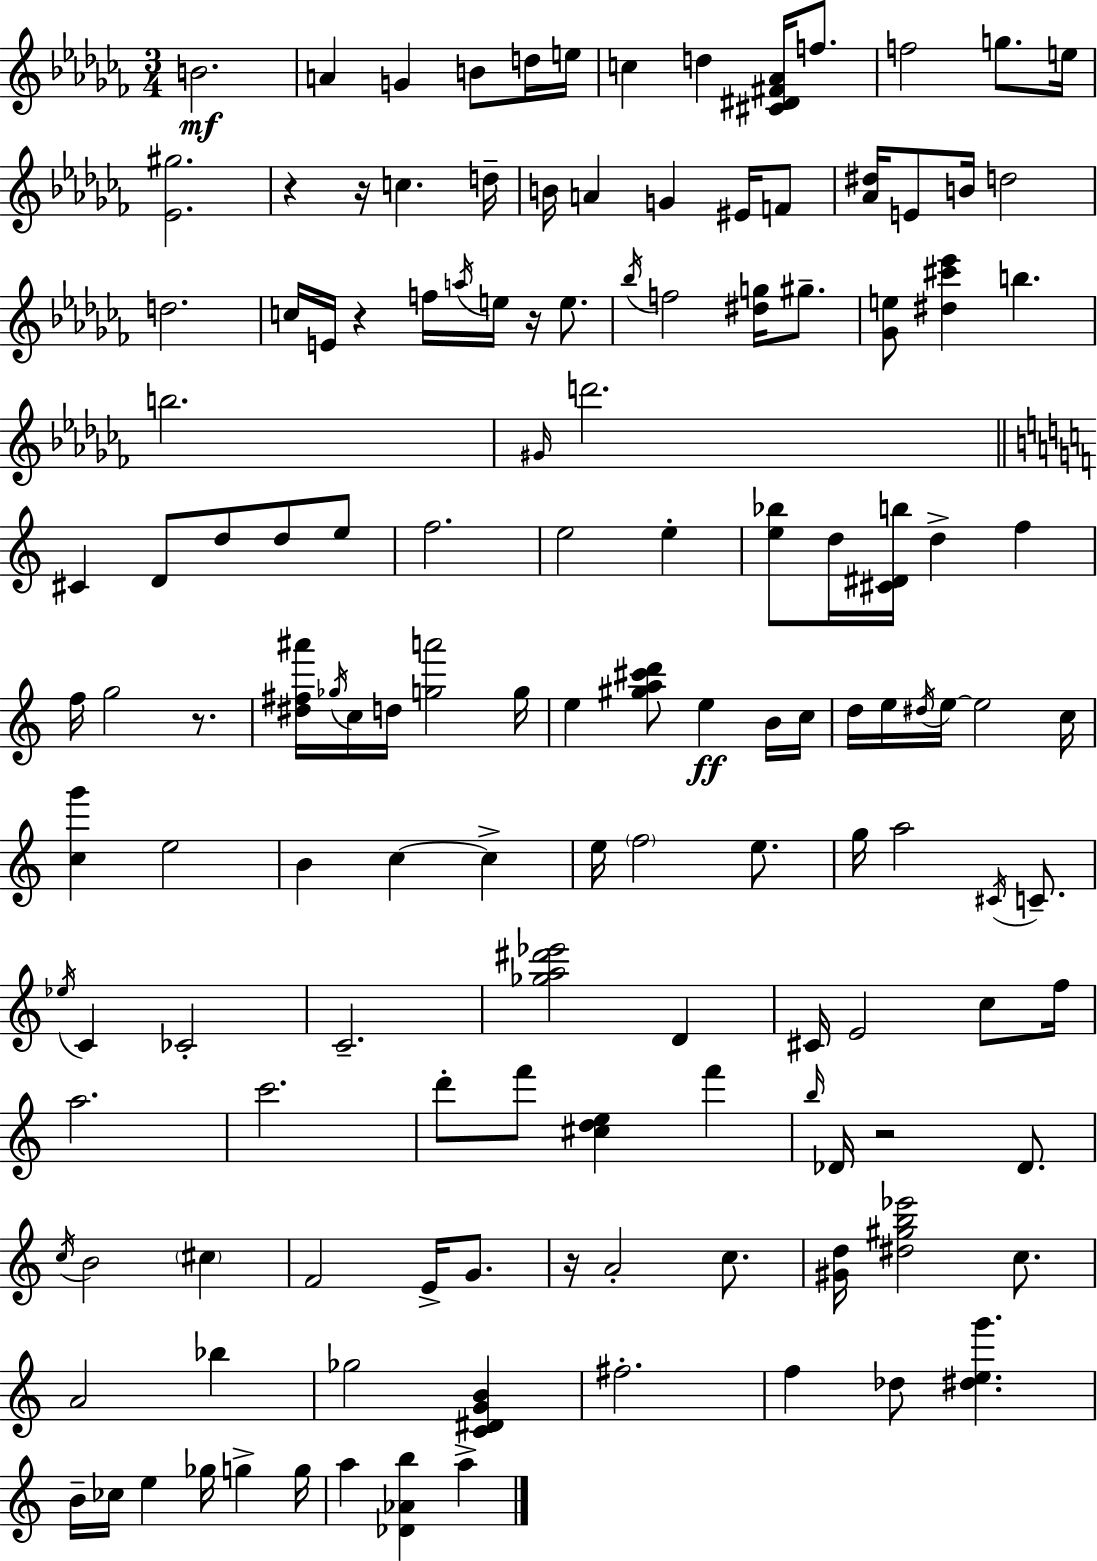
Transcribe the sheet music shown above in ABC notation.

X:1
T:
M:3/4
L:1/8
K:Abm
!mf!=B6 | =A2 =G2 =B =d/2 =e/2 | =c2 =d2 [^C^D^FA]/2 =f3/2 | =f4 =g3/2 =e/2 |
[E^g]6 | z2 z/2 =c3 !tenuto!=d/2 | =B/2 =A2 =G2 ^E/2 =F | [A^d]/2 =E =B/2 =d4 |
=d6 | =c/2 =E/2 z2 =f/2 {/=a/2} =e/2 z/2 =e3/2 | {/b/2} =f4 [^d=g]/2 !tenuto!^g3/2 | [G=e] [^d^c'_e']2 =b3 |
=b6 | {^G/2} =d'6 ||
K:C
^C2 D d d e | f6 | e4 .e2 | [e_b] d/2 [^C^D=b]/2 !accent!=d2 f2 |
f/2 g4 z3/2 | [^d^f^a']/2 {/_g/2} c/2 =d/2 [=g=a']4 =g/2 | e2 [^ga^c'd'] !ff!e2 B/2 =c/2 | d/2 e/2 {/^d/2} e/2- e4 c/2 |
[cg']2 e4 | B2 c2- !accent!c2 | e/2 f4 e3/2 | g/2 a4 {/^C/2} !tenuto!=C3/2 |
{/_e/2} C2 ._C4 | !tenuto!C6 | [_ga^d'_e']4 =D2 | ^C/2 E4 =c f/2 |
a6 | c'6 | .d' f' [^cde]2 f'2 | {b/2} _D/2 z4 _D3/2 |
{/c/2} B4 ^c2 | F4 !accent!E/2 G3/2 | z/2 .A4 c3/2 | [^Gd]/2 [^d^gb_e']4 c3/2 |
A4 _b2 | _g4 [C^D=GB]2 | .^f6 | f2 _d [^deg']3 |
!tenuto!B/2 _c/2 e2 _g/2 !accent!=g2 =g/2 | a2 [_D_Ab]2 !accent!=a2 |]